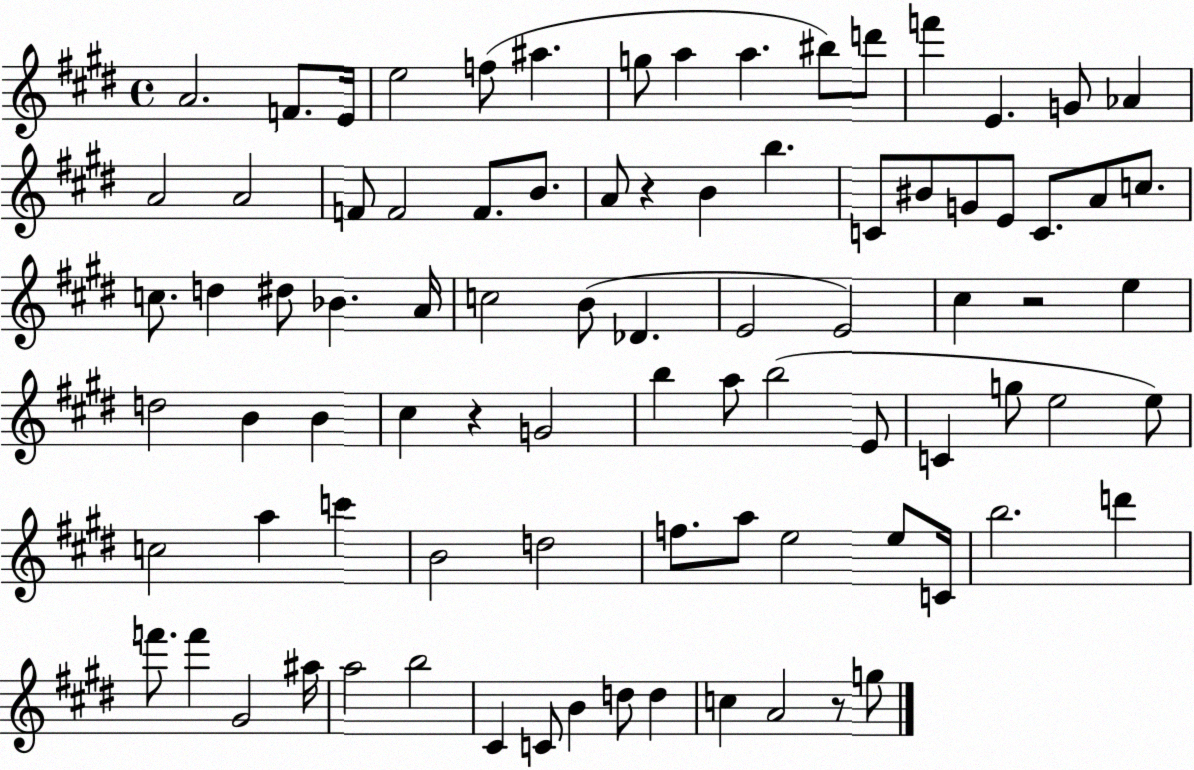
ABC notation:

X:1
T:
M:C
L:1/8
K:E
A6 =F3/2 E/2 | e4 (=f ^a3 | =g a2 a3 ^b) =d' | =f'2 E3 =G _A2 |
A4 A4 | =F =F4 =F3/2 B3/2 | A z2 B2 b3 | =C ^B =G E =C3/2 A =c3/2 |
=c3/2 =d2 ^d _B3 A/2 | =c4 (B _D3 | E4 E4) | c2 z4 e2 |
=d4 B2 B2 | c2 z2 =G4 | b2 a (b4 E | =C2 =g e4 e) |
=c4 a2 =c'2 | B4 =d4 | =f3/2 a e4 e =C/2 | b6 =d'2 |
=f'3/2 =f'2 G4 ^a/2 | a4 b4 | C2 =C B2 =d =d2 | =c2 A4 z =g |]